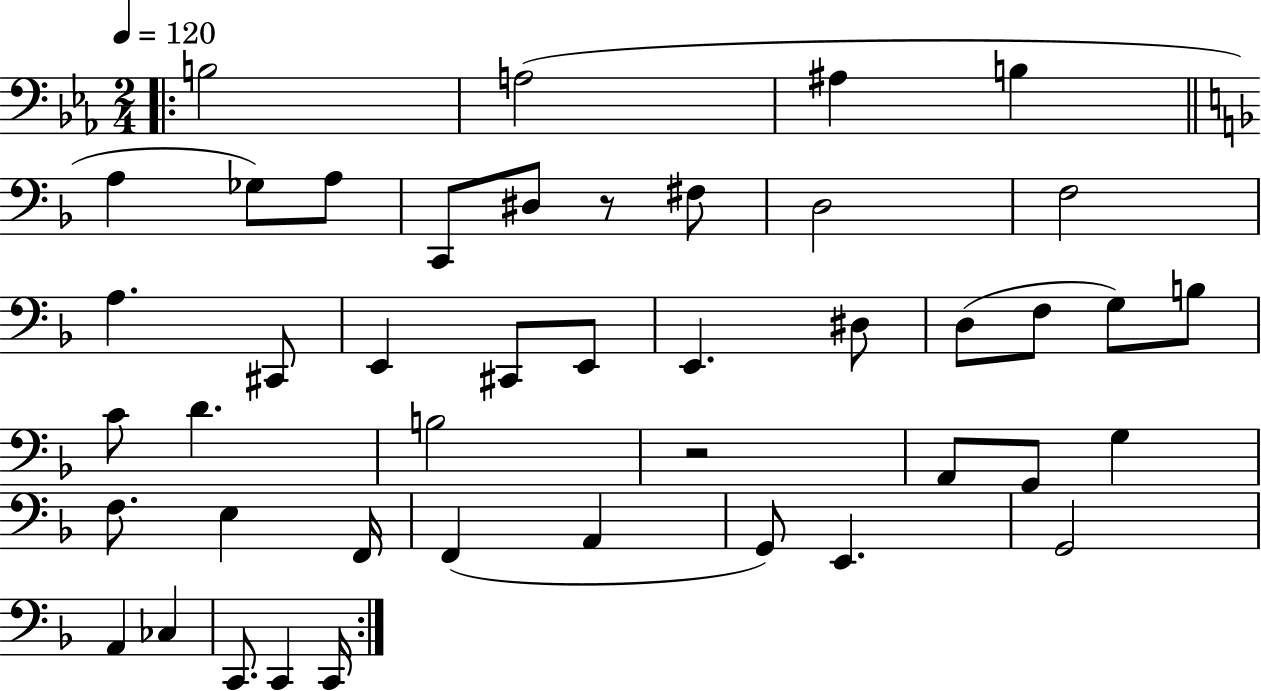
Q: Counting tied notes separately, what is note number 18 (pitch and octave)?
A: E2